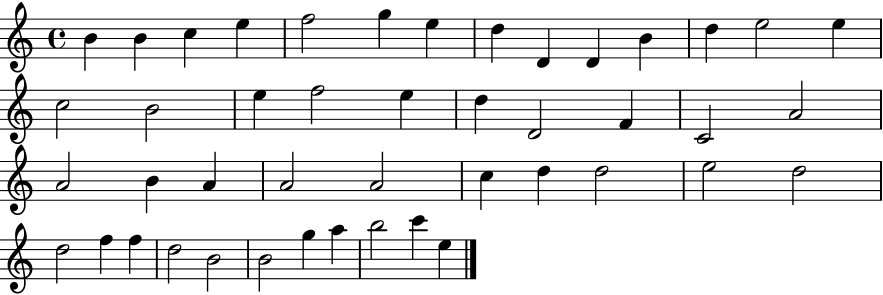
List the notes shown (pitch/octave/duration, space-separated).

B4/q B4/q C5/q E5/q F5/h G5/q E5/q D5/q D4/q D4/q B4/q D5/q E5/h E5/q C5/h B4/h E5/q F5/h E5/q D5/q D4/h F4/q C4/h A4/h A4/h B4/q A4/q A4/h A4/h C5/q D5/q D5/h E5/h D5/h D5/h F5/q F5/q D5/h B4/h B4/h G5/q A5/q B5/h C6/q E5/q